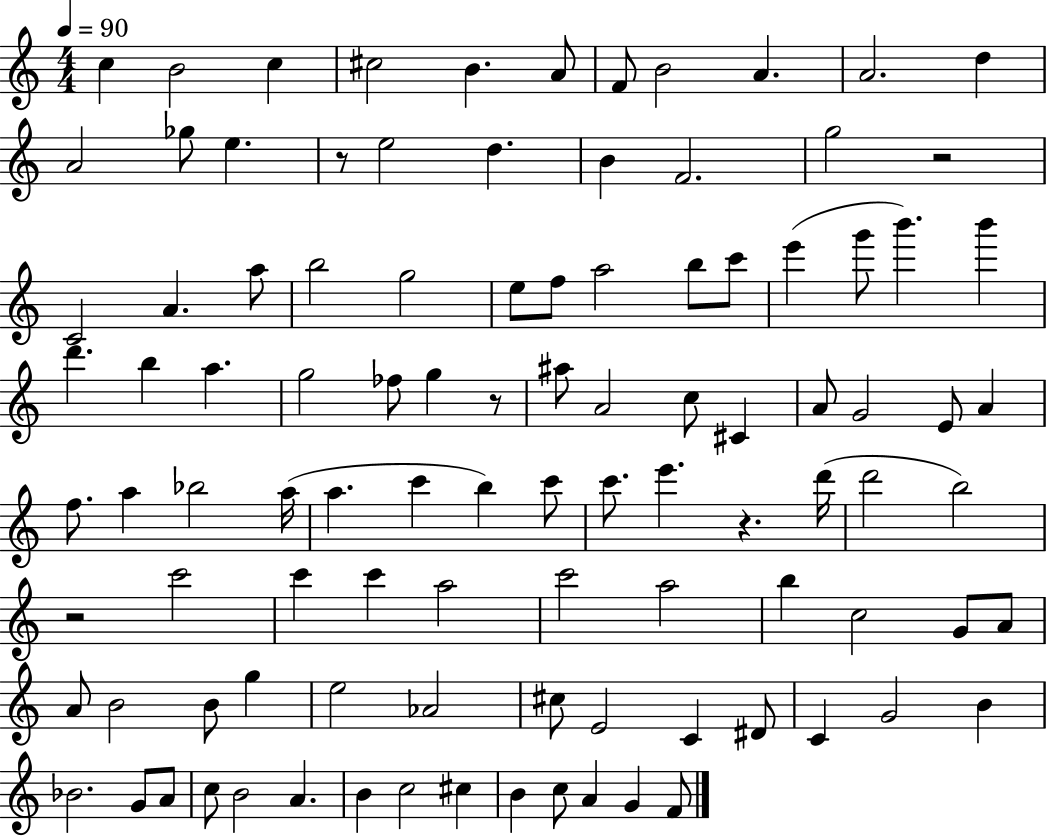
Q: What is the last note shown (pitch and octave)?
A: F4